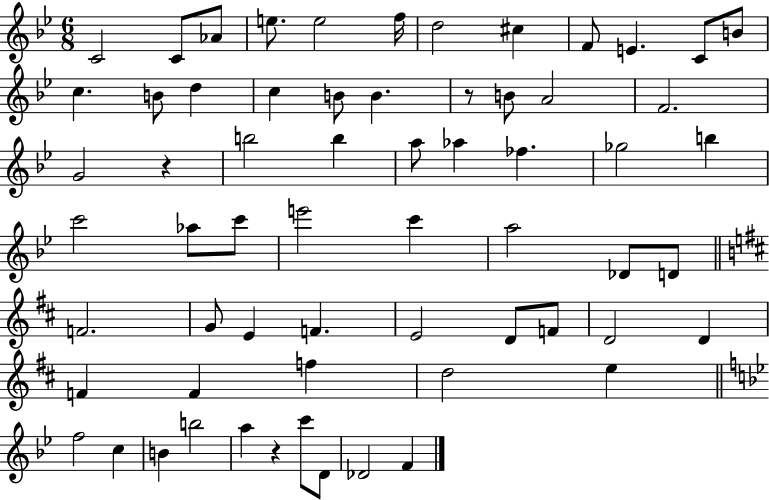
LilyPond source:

{
  \clef treble
  \numericTimeSignature
  \time 6/8
  \key bes \major
  c'2 c'8 aes'8 | e''8. e''2 f''16 | d''2 cis''4 | f'8 e'4. c'8 b'8 | \break c''4. b'8 d''4 | c''4 b'8 b'4. | r8 b'8 a'2 | f'2. | \break g'2 r4 | b''2 b''4 | a''8 aes''4 fes''4. | ges''2 b''4 | \break c'''2 aes''8 c'''8 | e'''2 c'''4 | a''2 des'8 d'8 | \bar "||" \break \key b \minor f'2. | g'8 e'4 f'4. | e'2 d'8 f'8 | d'2 d'4 | \break f'4 f'4 f''4 | d''2 e''4 | \bar "||" \break \key g \minor f''2 c''4 | b'4 b''2 | a''4 r4 c'''8 d'8 | des'2 f'4 | \break \bar "|."
}